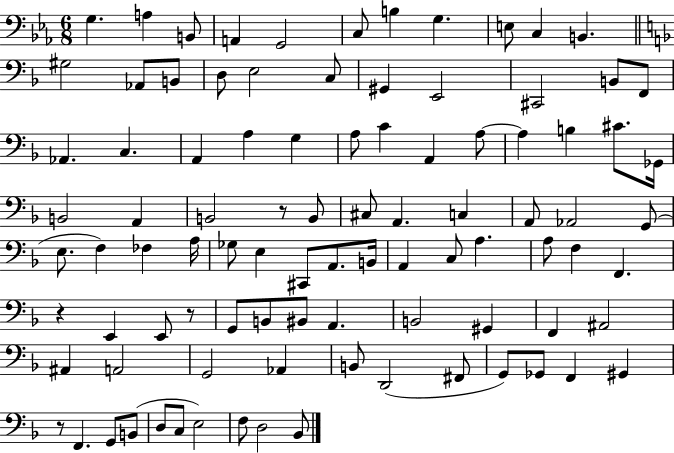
X:1
T:
M:6/8
L:1/8
K:Eb clef=bass
G,3 =A,2 =B,, | =A,,2 G,,4 | C, =B,2 G,3 | =E, C,2 =B,,3 ||
K:F clef=bass
^G,4 _A,, =B,, | D, E,4 C, | ^G,,2 E,,4 | ^C,,4 =B,, F,, |
_A,,3 C,3 | A,,2 A,2 G,2 | A, C2 A,,2 A,- | A,2 =B,2 ^C3/2 _G,,/2 |
=B,,4 A,,2 | =B,,4 z =B,, | ^C, A,,3 =C,2 | A,, _A,,4 (G,, |
E,3/2 F,2) _F,2 A,/2 | _G, E,2 ^C,, A,,3/2 =B,,/2 | A,,2 C, A,3 | A, F,2 F,,3 |
z2 E,,2 E,, z | G,, =B,, ^B,, A,,3 | =B,,4 ^G,,2 | F,,2 ^A,,4 |
^A,,2 =A,,4 | G,,4 _A,,2 | =B,, (D,,4 ^F,, | G,,) _G,, F,,2 ^G,,2 |
z F,,3 G,, (=B,, | D, C, E,4) | F, D,4 B,, |]